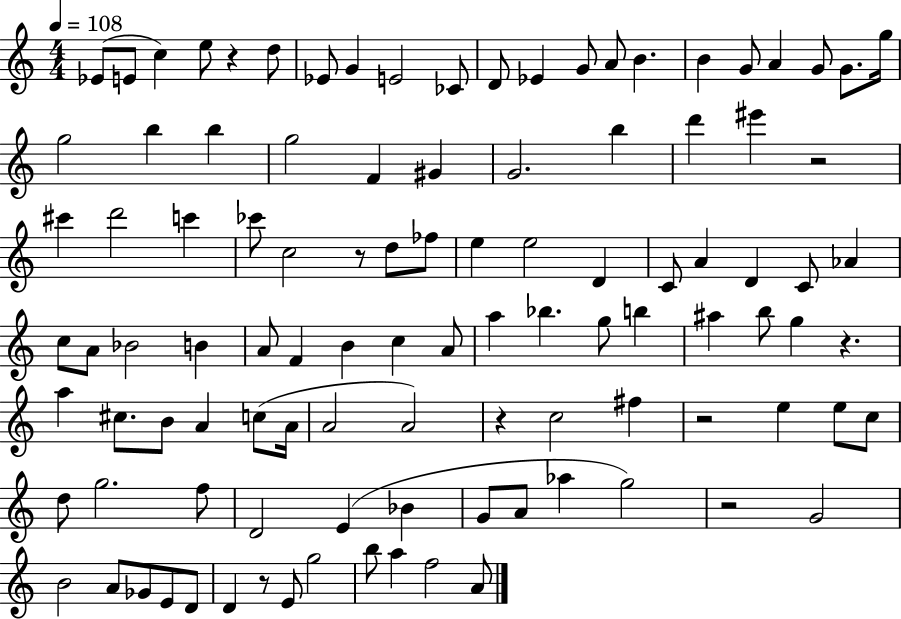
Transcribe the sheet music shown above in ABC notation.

X:1
T:
M:4/4
L:1/8
Q:1/4=108
K:C
(_E =E c2) =e z2 d | _E G2 =E4 _C | D _E2 G A B3 | B2 G A2 G G3/2 g/2 |
g4 b2 b2 | g4 F2 ^G2 | G6 b2 | d'2 ^e'2 z4 |
^c'2 d'4 =c'2 | _c' =c4 z d _f | e2 e4 D2 | C A2 D2 C _A2 |
c A _B4 =B2 | A F2 B2 c2 A | a2 _b3 g =b2 | ^a2 b g2 z3 |
a2 ^c3/2 B A2 (=c A/2 | A4 A4) | z2 c4 ^f2 | z4 e2 e c |
d g6 f | D4 (E2 _B2 | G A _a2 g4) | z4 G4 |
B4 A _G E D | D2 z E g4 | b a2 f4 A |]